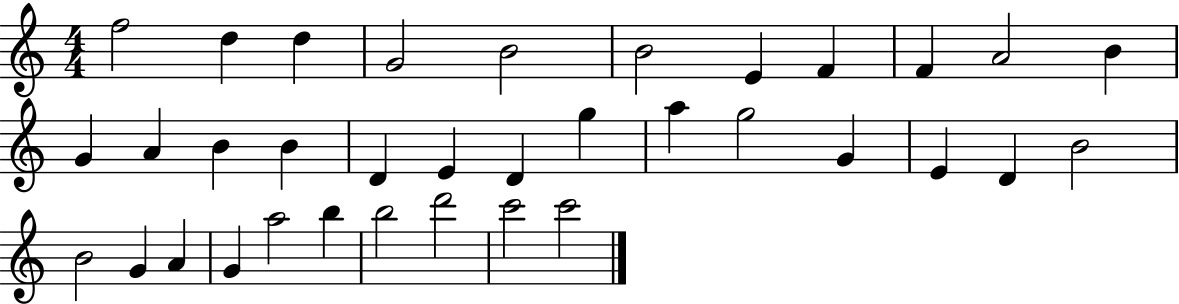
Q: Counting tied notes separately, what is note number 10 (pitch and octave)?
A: A4